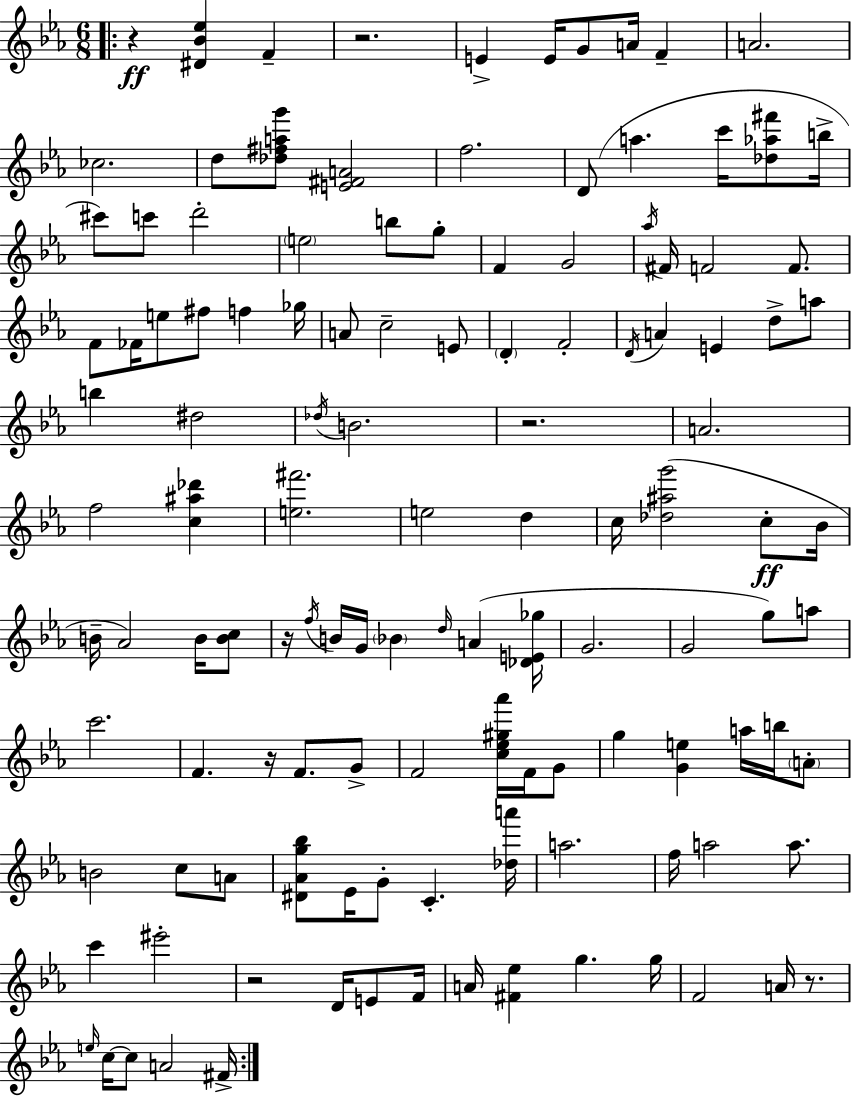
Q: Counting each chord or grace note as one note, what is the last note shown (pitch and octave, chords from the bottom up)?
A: F#4